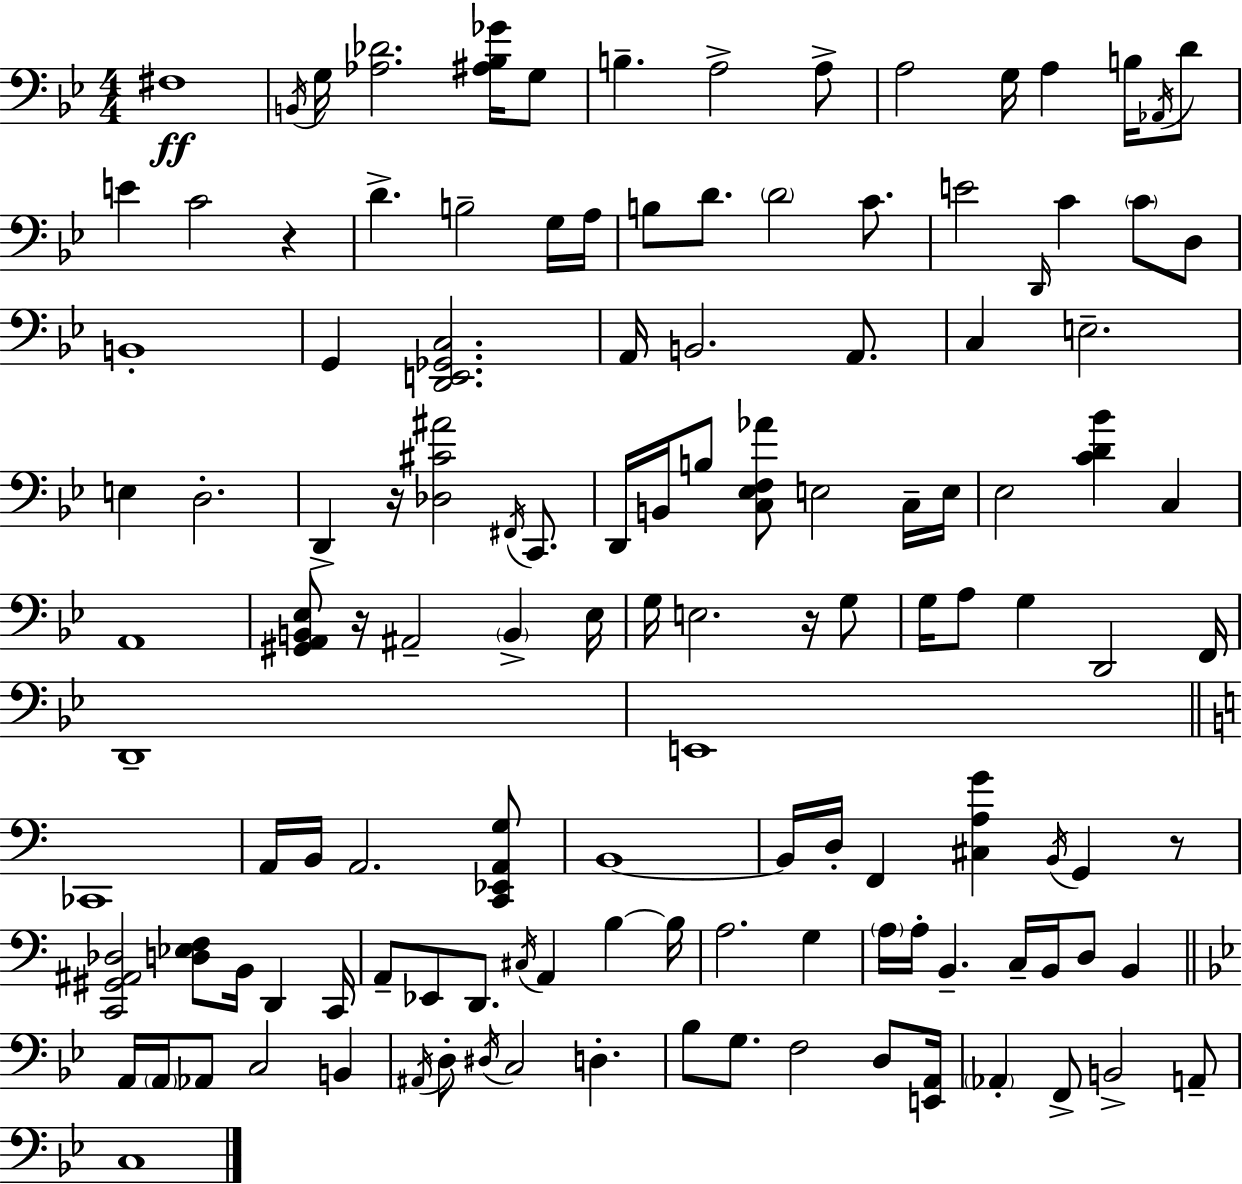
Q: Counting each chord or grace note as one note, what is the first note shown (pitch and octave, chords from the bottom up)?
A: F#3